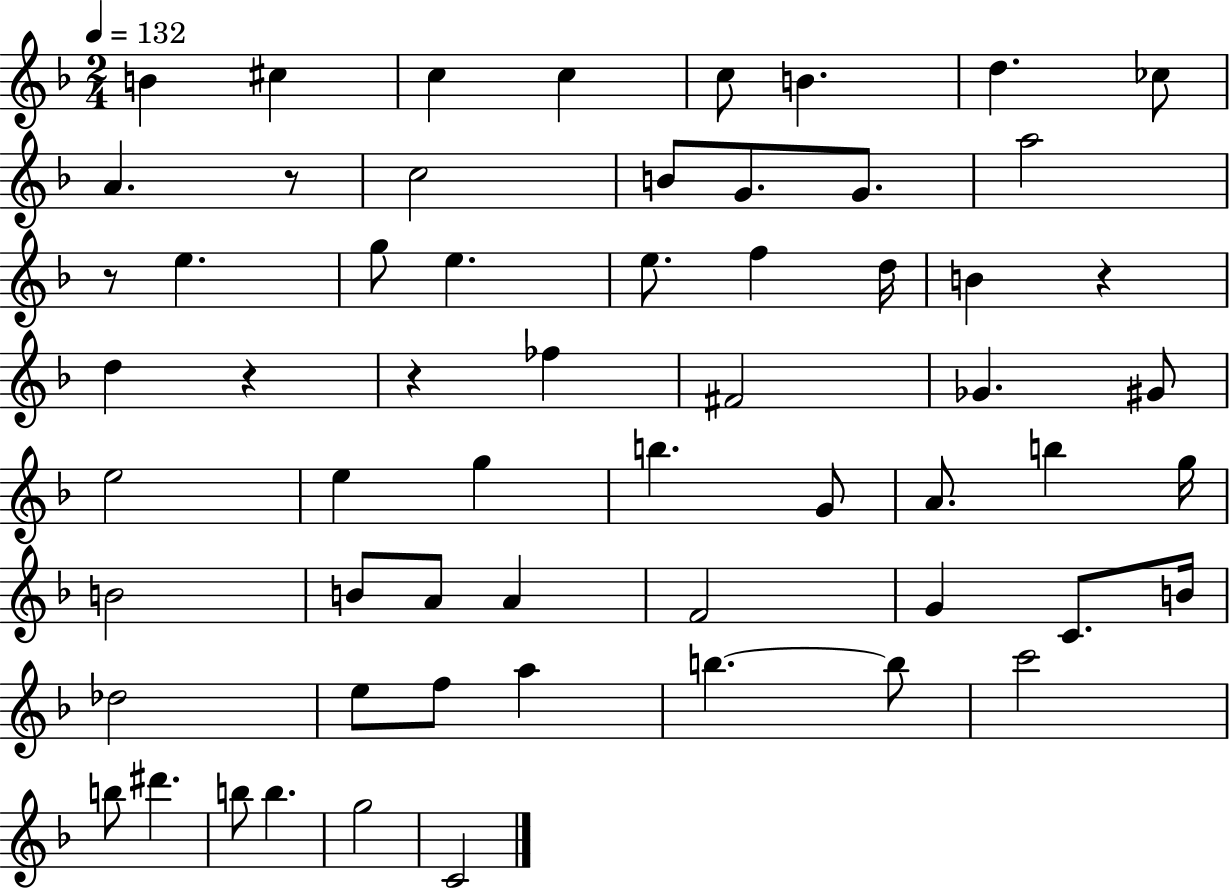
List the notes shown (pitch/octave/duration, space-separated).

B4/q C#5/q C5/q C5/q C5/e B4/q. D5/q. Cb5/e A4/q. R/e C5/h B4/e G4/e. G4/e. A5/h R/e E5/q. G5/e E5/q. E5/e. F5/q D5/s B4/q R/q D5/q R/q R/q Fb5/q F#4/h Gb4/q. G#4/e E5/h E5/q G5/q B5/q. G4/e A4/e. B5/q G5/s B4/h B4/e A4/e A4/q F4/h G4/q C4/e. B4/s Db5/h E5/e F5/e A5/q B5/q. B5/e C6/h B5/e D#6/q. B5/e B5/q. G5/h C4/h